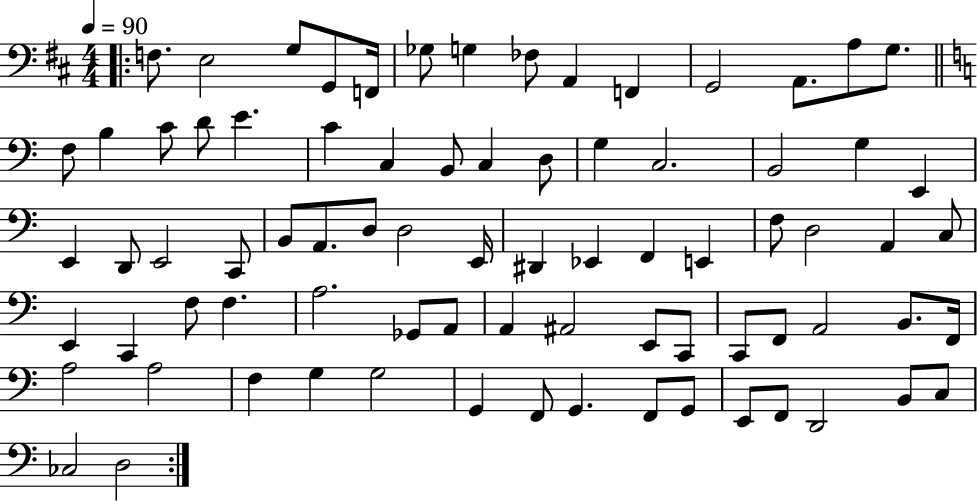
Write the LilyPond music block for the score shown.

{
  \clef bass
  \numericTimeSignature
  \time 4/4
  \key d \major
  \tempo 4 = 90
  \repeat volta 2 { \bar ".|:" f8. e2 g8 g,8 f,16 | ges8 g4 fes8 a,4 f,4 | g,2 a,8. a8 g8. | \bar "||" \break \key c \major f8 b4 c'8 d'8 e'4. | c'4 c4 b,8 c4 d8 | g4 c2. | b,2 g4 e,4 | \break e,4 d,8 e,2 c,8 | b,8 a,8. d8 d2 e,16 | dis,4 ees,4 f,4 e,4 | f8 d2 a,4 c8 | \break e,4 c,4 f8 f4. | a2. ges,8 a,8 | a,4 ais,2 e,8 c,8 | c,8 f,8 a,2 b,8. f,16 | \break a2 a2 | f4 g4 g2 | g,4 f,8 g,4. f,8 g,8 | e,8 f,8 d,2 b,8 c8 | \break ces2 d2 | }
}